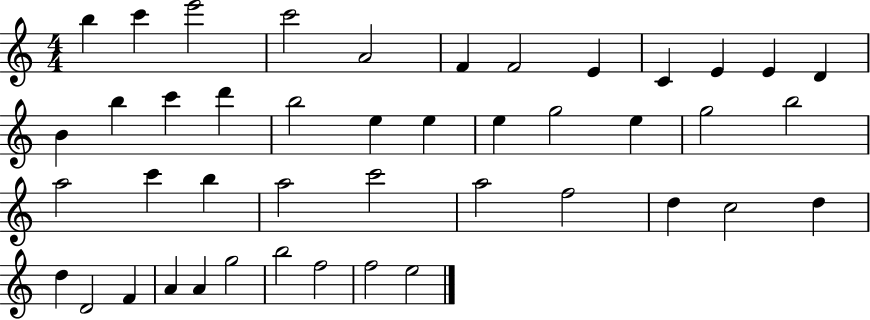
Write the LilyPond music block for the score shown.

{
  \clef treble
  \numericTimeSignature
  \time 4/4
  \key c \major
  b''4 c'''4 e'''2 | c'''2 a'2 | f'4 f'2 e'4 | c'4 e'4 e'4 d'4 | \break b'4 b''4 c'''4 d'''4 | b''2 e''4 e''4 | e''4 g''2 e''4 | g''2 b''2 | \break a''2 c'''4 b''4 | a''2 c'''2 | a''2 f''2 | d''4 c''2 d''4 | \break d''4 d'2 f'4 | a'4 a'4 g''2 | b''2 f''2 | f''2 e''2 | \break \bar "|."
}